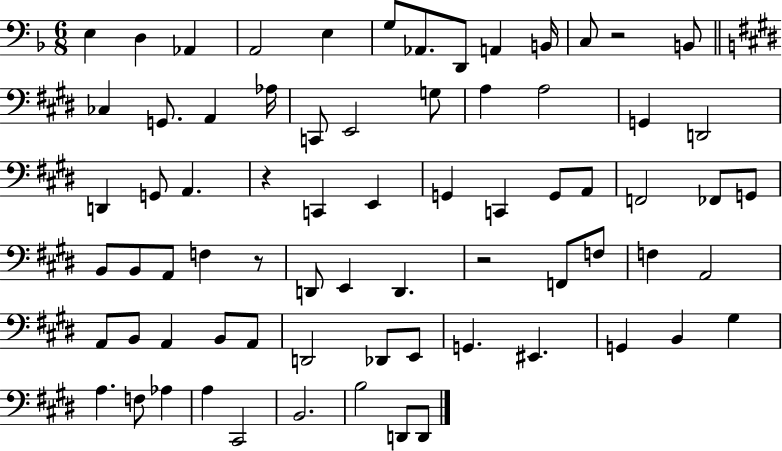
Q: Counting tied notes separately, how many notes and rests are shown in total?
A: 72